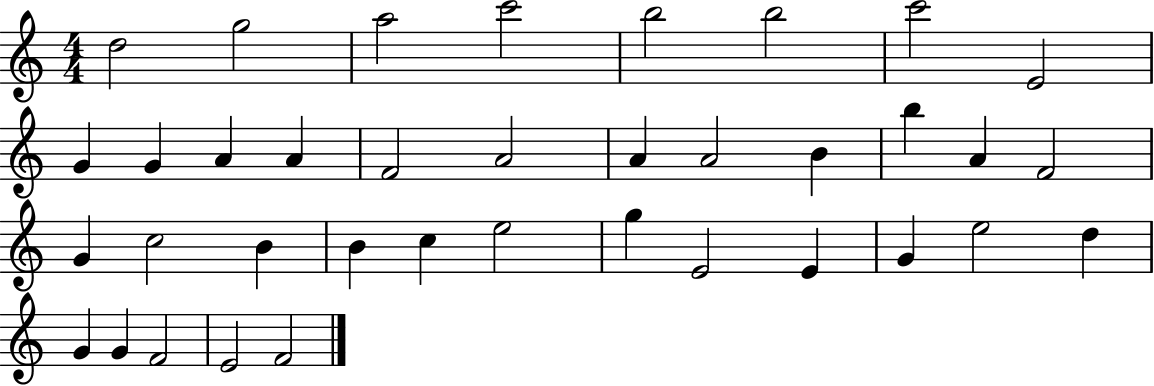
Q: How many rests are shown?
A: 0